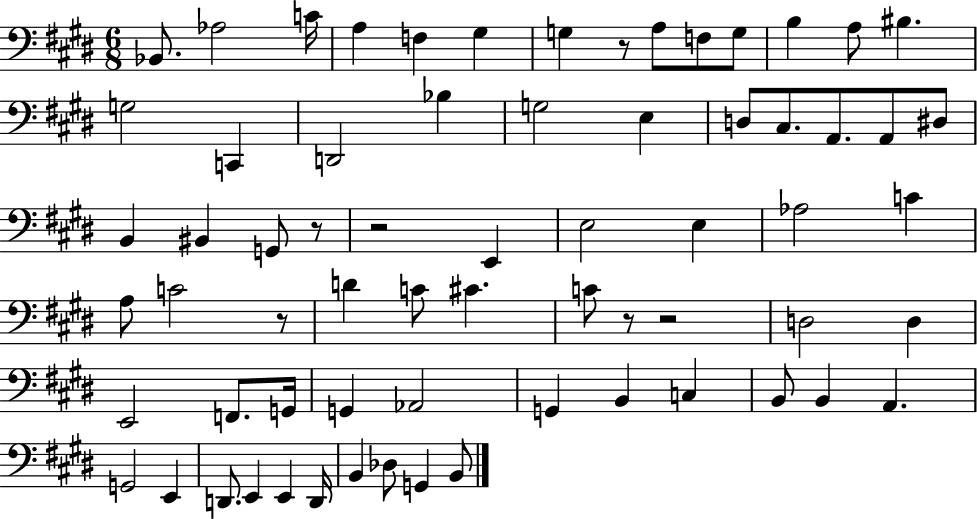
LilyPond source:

{
  \clef bass
  \numericTimeSignature
  \time 6/8
  \key e \major
  bes,8. aes2 c'16 | a4 f4 gis4 | g4 r8 a8 f8 g8 | b4 a8 bis4. | \break g2 c,4 | d,2 bes4 | g2 e4 | d8 cis8. a,8. a,8 dis8 | \break b,4 bis,4 g,8 r8 | r2 e,4 | e2 e4 | aes2 c'4 | \break a8 c'2 r8 | d'4 c'8 cis'4. | c'8 r8 r2 | d2 d4 | \break e,2 f,8. g,16 | g,4 aes,2 | g,4 b,4 c4 | b,8 b,4 a,4. | \break g,2 e,4 | d,8. e,4 e,4 d,16 | b,4 des8 g,4 b,8 | \bar "|."
}